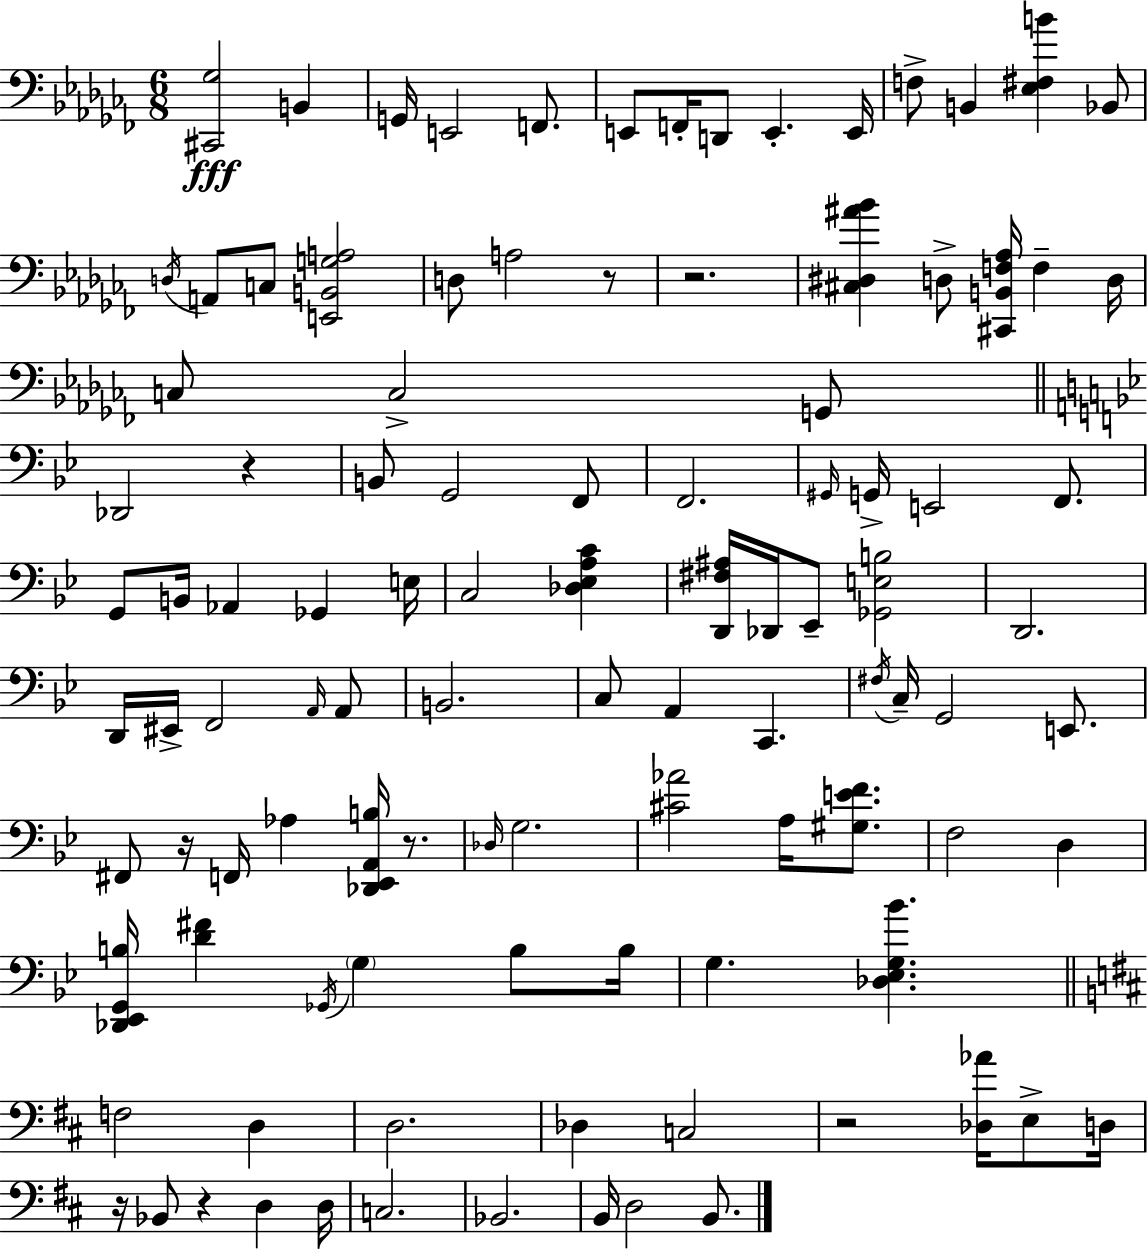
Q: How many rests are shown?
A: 8